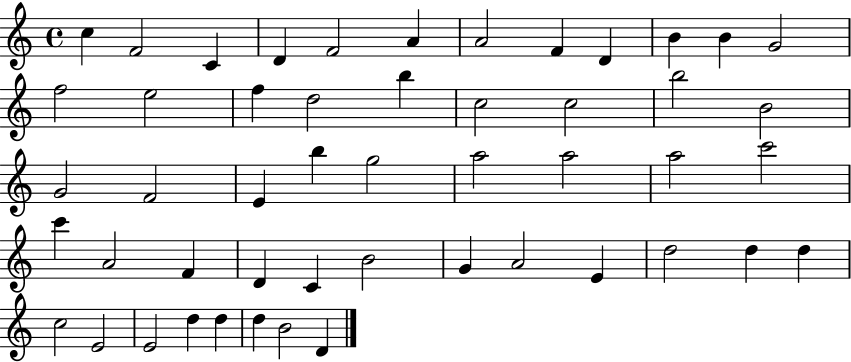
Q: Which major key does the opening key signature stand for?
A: C major